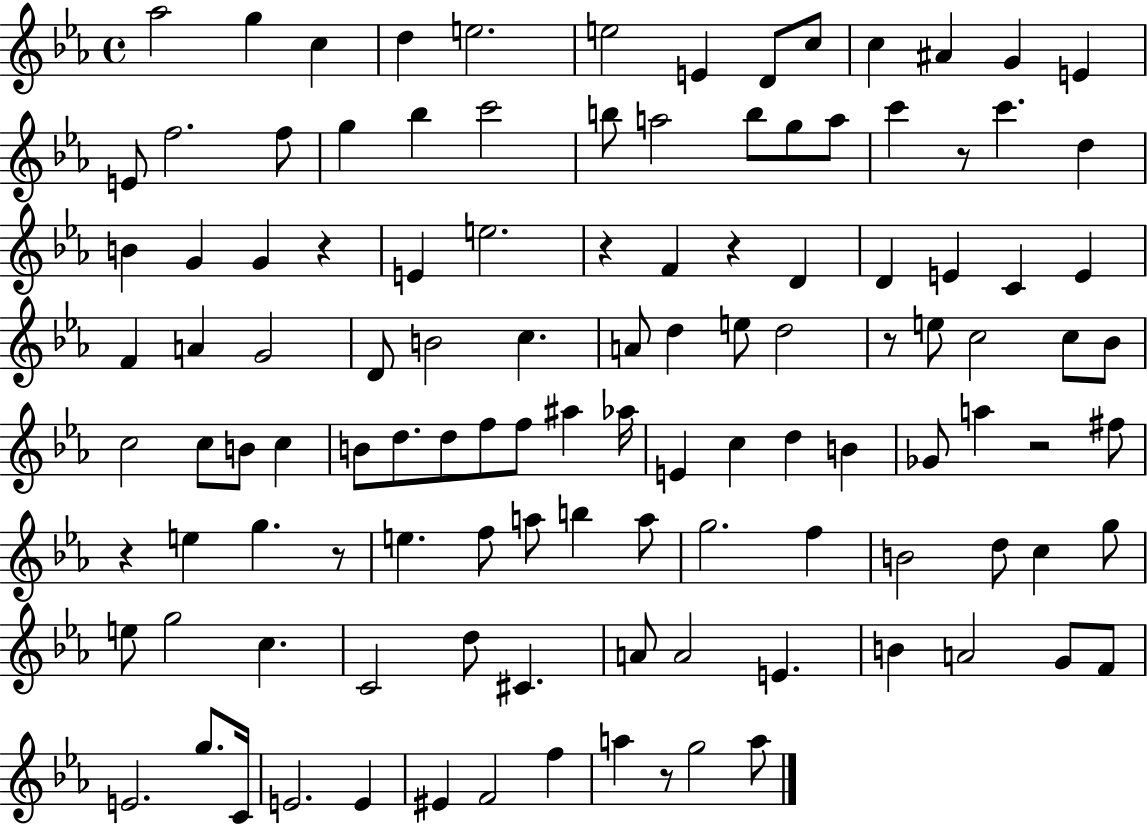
{
  \clef treble
  \time 4/4
  \defaultTimeSignature
  \key ees \major
  aes''2 g''4 c''4 | d''4 e''2. | e''2 e'4 d'8 c''8 | c''4 ais'4 g'4 e'4 | \break e'8 f''2. f''8 | g''4 bes''4 c'''2 | b''8 a''2 b''8 g''8 a''8 | c'''4 r8 c'''4. d''4 | \break b'4 g'4 g'4 r4 | e'4 e''2. | r4 f'4 r4 d'4 | d'4 e'4 c'4 e'4 | \break f'4 a'4 g'2 | d'8 b'2 c''4. | a'8 d''4 e''8 d''2 | r8 e''8 c''2 c''8 bes'8 | \break c''2 c''8 b'8 c''4 | b'8 d''8. d''8 f''8 f''8 ais''4 aes''16 | e'4 c''4 d''4 b'4 | ges'8 a''4 r2 fis''8 | \break r4 e''4 g''4. r8 | e''4. f''8 a''8 b''4 a''8 | g''2. f''4 | b'2 d''8 c''4 g''8 | \break e''8 g''2 c''4. | c'2 d''8 cis'4. | a'8 a'2 e'4. | b'4 a'2 g'8 f'8 | \break e'2. g''8. c'16 | e'2. e'4 | eis'4 f'2 f''4 | a''4 r8 g''2 a''8 | \break \bar "|."
}